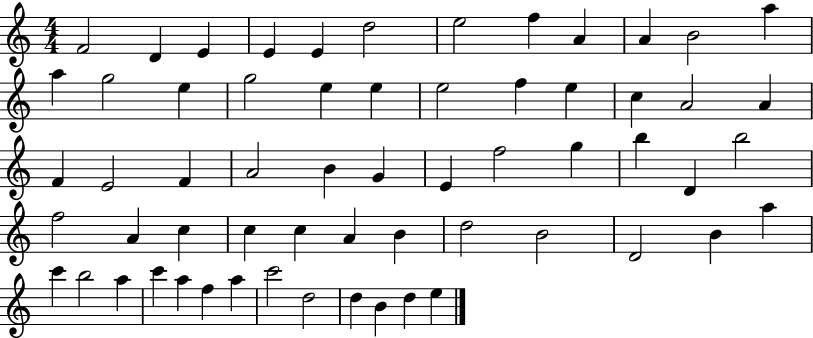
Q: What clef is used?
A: treble